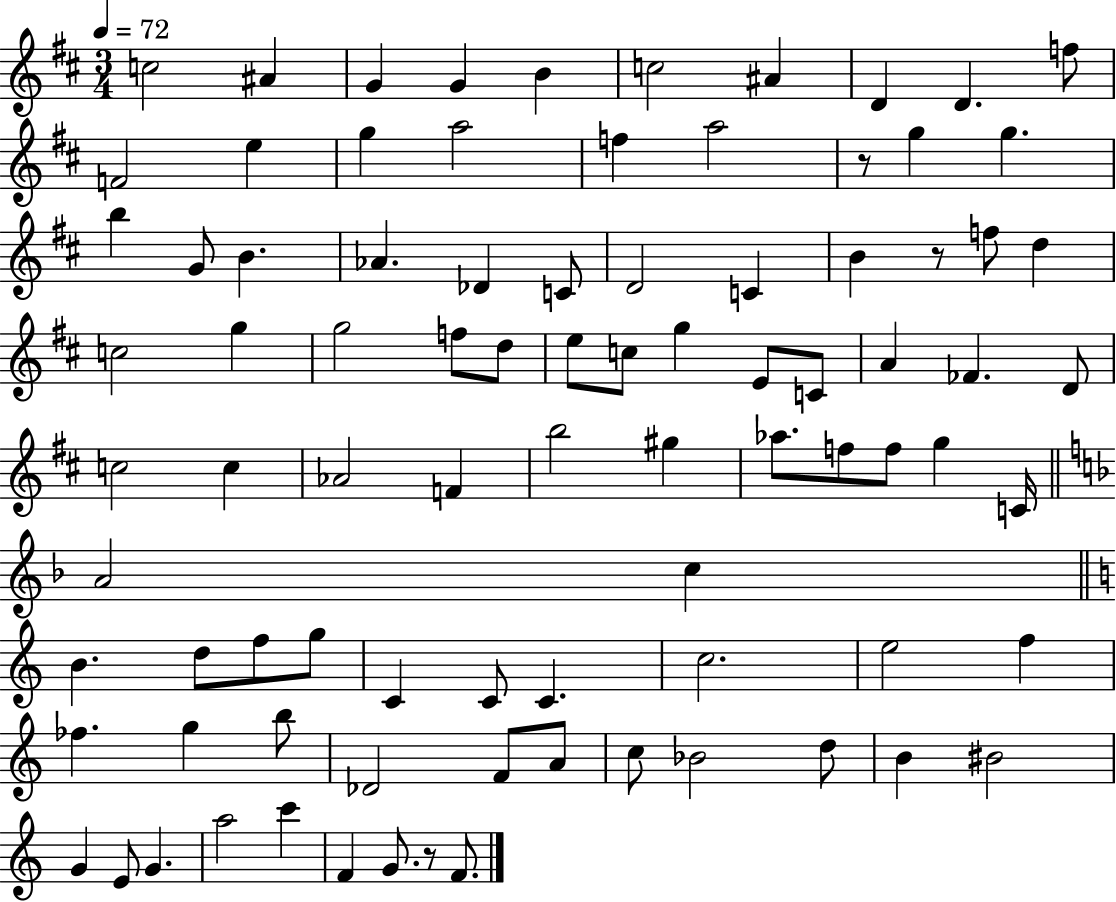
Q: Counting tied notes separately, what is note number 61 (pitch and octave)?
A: C4